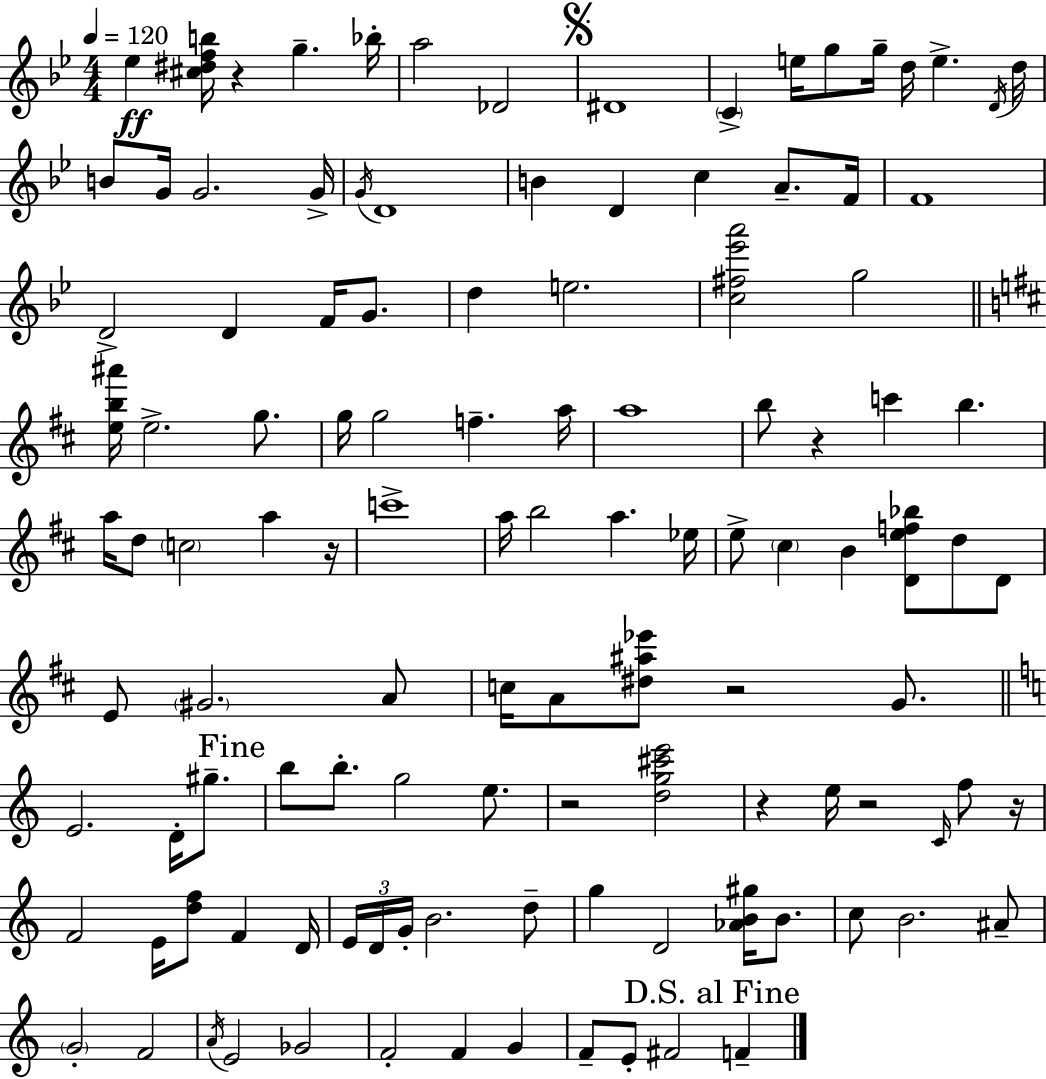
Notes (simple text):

Eb5/q [C#5,D#5,F5,B5]/s R/q G5/q. Bb5/s A5/h Db4/h D#4/w C4/q E5/s G5/e G5/s D5/s E5/q. {D4/s} D5/s B4/e G4/s G4/h. G4/s {G4/s} D4/w B4/q D4/q C5/q A4/e. F4/s F4/w D4/h D4/q F4/s G4/e. D5/q E5/h. [C5,F#5,Eb6,A6]/h G5/h [E5,B5,A#6]/s E5/h. G5/e. G5/s G5/h F5/q. A5/s A5/w B5/e R/q C6/q B5/q. A5/s D5/e C5/h A5/q R/s C6/w A5/s B5/h A5/q. Eb5/s E5/e C#5/q B4/q [D4,E5,F5,Bb5]/e D5/e D4/e E4/e G#4/h. A4/e C5/s A4/e [D#5,A#5,Eb6]/e R/h G4/e. E4/h. D4/s G#5/e. B5/e B5/e. G5/h E5/e. R/h [D5,G5,C#6,E6]/h R/q E5/s R/h {C4/s} F5/e R/s F4/h E4/s [D5,F5]/e F4/q D4/s 3(E4/s D4/s G4/s) B4/h. D5/e G5/q D4/h [Ab4,B4,G#5]/s B4/e. C5/e B4/h. A#4/e G4/h F4/h {A4/s} E4/h Gb4/h F4/h F4/q G4/q F4/e E4/e F#4/h F4/q